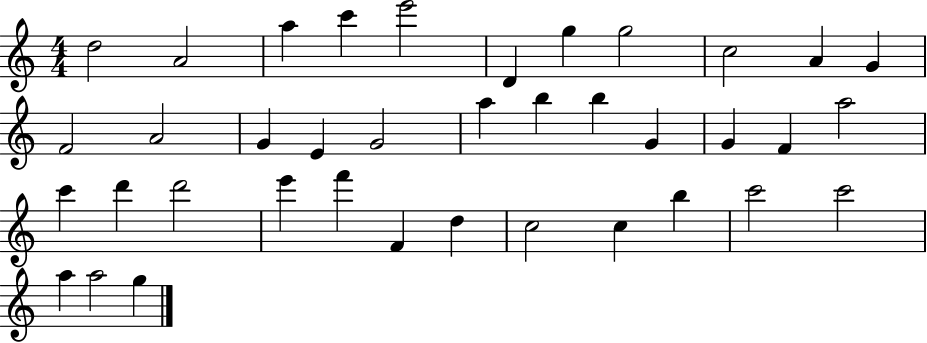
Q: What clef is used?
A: treble